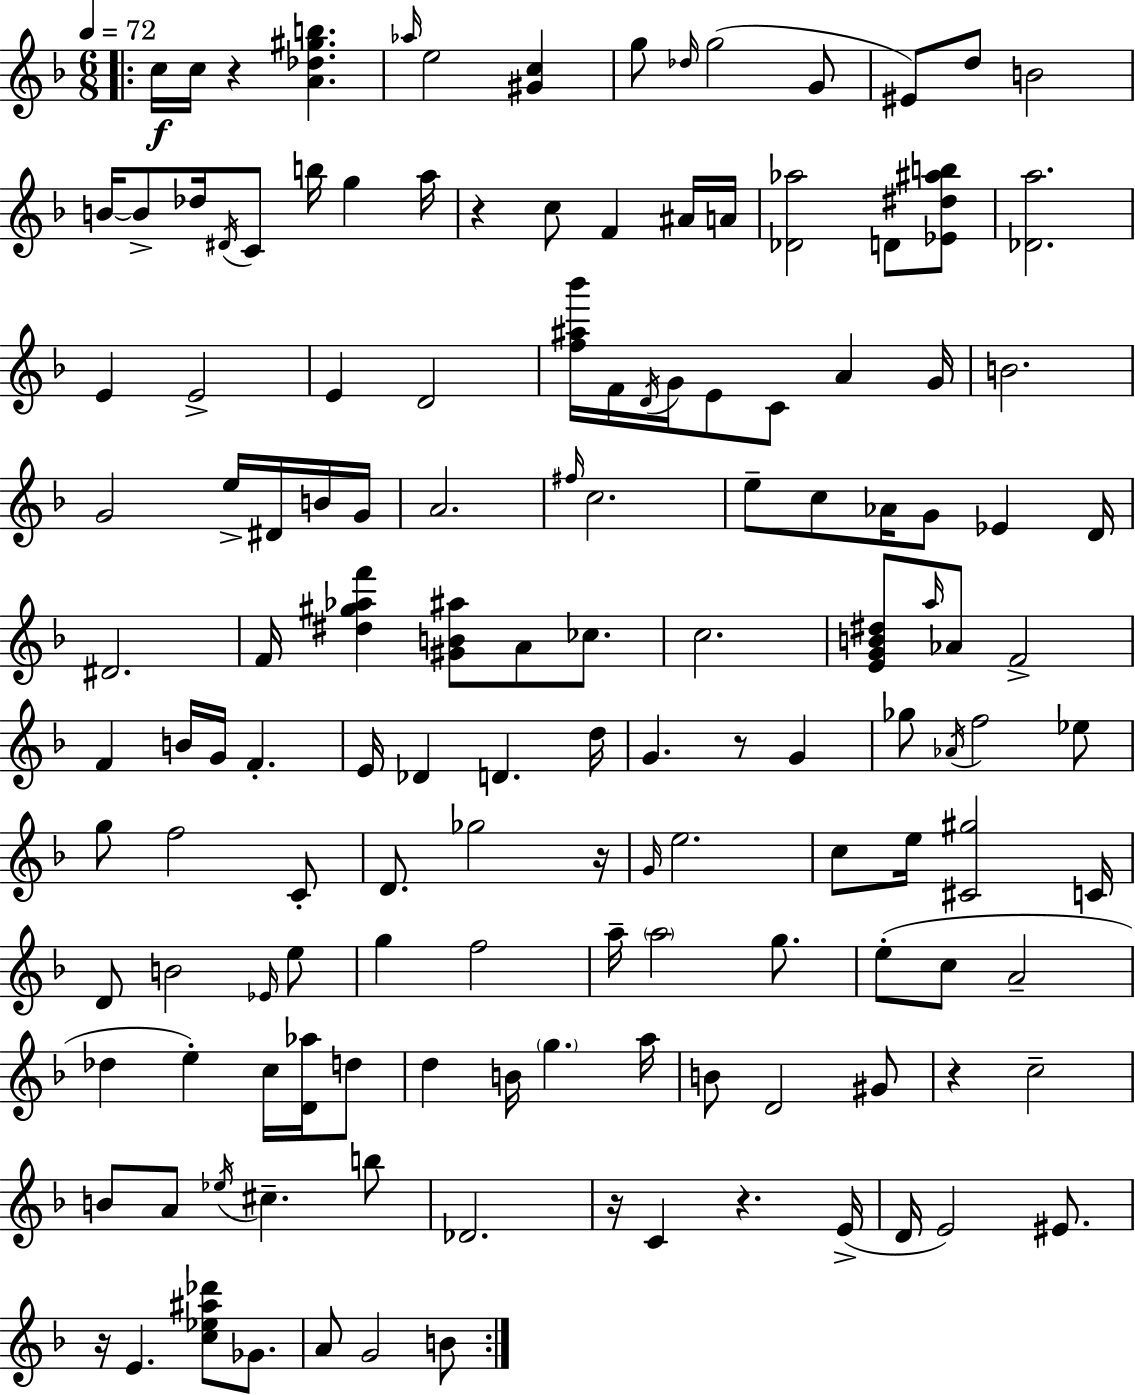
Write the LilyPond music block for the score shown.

{
  \clef treble
  \numericTimeSignature
  \time 6/8
  \key d \minor
  \tempo 4 = 72
  \repeat volta 2 { \bar ".|:" c''16\f c''16 r4 <a' des'' gis'' b''>4. | \grace { aes''16 } e''2 <gis' c''>4 | g''8 \grace { des''16 } g''2( g'8 | eis'8) d''8 b'2 | \break b'16~ b'8-> des''16 \acciaccatura { dis'16 } c'8 b''16 g''4 a''16 | r4 c''8 f'4 ais'16 a'16 | <des' aes''>2 d'8 <ees' dis'' ais'' b''>8 | <des' a''>2. | \break e'4 e'2-> | e'4 d'2 | <f'' ais'' bes'''>16 f'16 \acciaccatura { d'16 } g'16 e'8 c'8 a'4 g'16 | b'2. | \break g'2 e''16-> dis'16 b'16 g'16 | a'2. | \grace { fis''16 } c''2. | e''8-- c''8 aes'16 g'8 ees'4 d'16 | \break dis'2. | f'16 <dis'' gis'' aes'' f'''>4 <gis' b' ais''>8 a'8 ces''8. | c''2. | <e' g' b' dis''>8 \grace { a''16 } aes'8 f'2-> | \break f'4 b'16 g'16 f'4.-. | e'16 des'4 d'4. d''16 | g'4. r8 g'4 | ges''8 \acciaccatura { aes'16 } f''2 ees''8 | \break g''8 f''2 c'8-. | d'8. ges''2 r16 | \grace { g'16 } e''2. | c''8 e''16 <cis' gis''>2 c'16 | \break d'8 b'2 \grace { ees'16 } e''8 | g''4 f''2 | a''16-- \parenthesize a''2 g''8. | e''8-.( c''8 a'2-- | \break des''4 e''4-.) c''16 <d' aes''>16 d''8 | d''4 b'16 \parenthesize g''4. a''16 | b'8 d'2 gis'8 | r4 c''2-- | \break b'8 a'8 \acciaccatura { ees''16 } cis''4.-- b''8 | des'2. | r16 c'4 r4. e'16->( | d'16 e'2) eis'8. | \break r16 e'4. <c'' ees'' ais'' des'''>8 ges'8. | a'8 g'2 b'8 | }
}